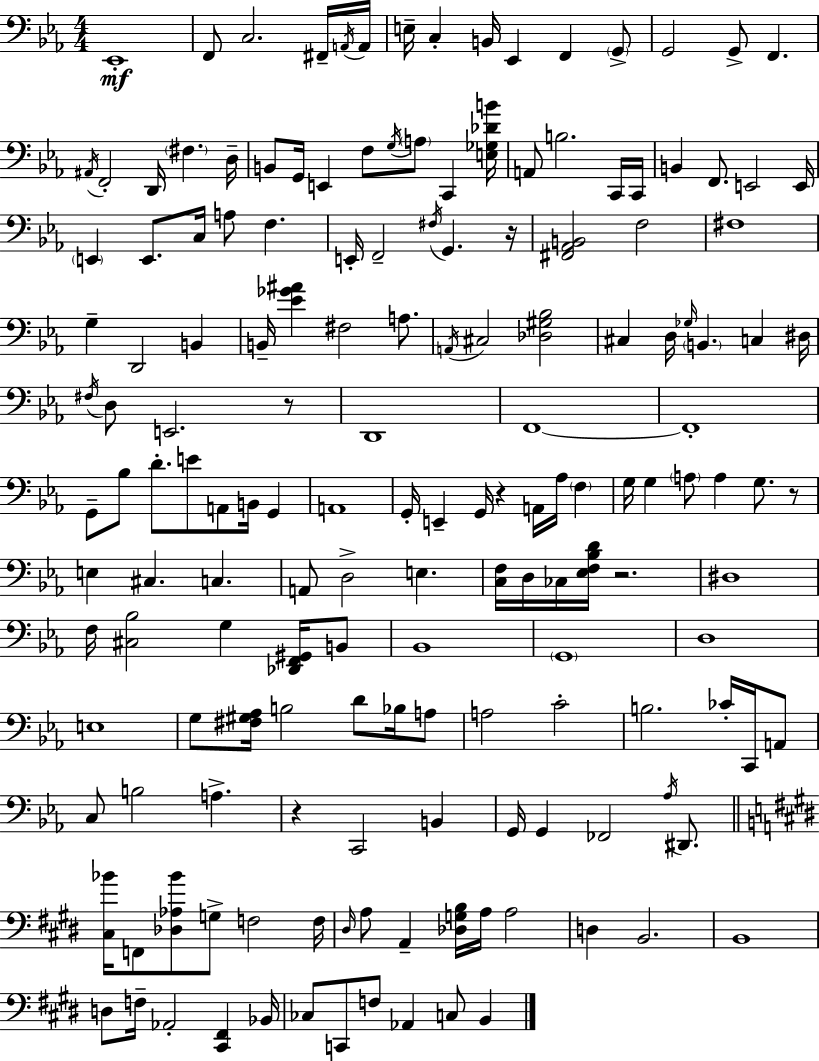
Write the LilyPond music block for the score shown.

{
  \clef bass
  \numericTimeSignature
  \time 4/4
  \key c \minor
  ees,1-.\mf | f,8 c2. fis,16-- \acciaccatura { a,16 } a,16 | e16-- c4-. b,16 ees,4 f,4 \parenthesize g,8-> | g,2 g,8-> f,4. | \break \acciaccatura { ais,16 } f,2-. d,16 \parenthesize fis4. d16-- | b,8 g,16 e,4 f8 \acciaccatura { g16 } \parenthesize a8 c,4 <e ges des' b'>16 | a,8 b2. c,16 c,16 | b,4 f,8. e,2 e,16 | \break \parenthesize e,4 e,8. c16 a8 f4. | e,16-. f,2-- \acciaccatura { fis16 } g,4. r16 | <fis, aes, b,>2 f2 | fis1 | \break g4-- d,2 b,4 | b,16-- <ees' ges' ais'>4 fis2 a8. | \acciaccatura { a,16 } cis2 <des gis bes>2 | cis4 d16 \grace { ges16 } \parenthesize b,4. c4 dis16 | \break \acciaccatura { fis16 } d8 e,2. r8 | d,1 | f,1~ | f,1-. | \break g,8-- bes8 d'8.-. e'8 a,8 b,16 g,4 | a,1 | g,16-. e,4-- g,16 r4 a,16 aes16 \parenthesize f4 | g16 g4 \parenthesize a8 a4 g8. r8 | \break e4 cis4. c4. | a,8 d2-> e4. | <c f>16 d16 ces16 <ees f bes d'>16 r2. | dis1 | \break f16 <cis bes>2 g4 <des, f, gis,>16 b,8 | bes,1 | \parenthesize g,1 | d1 | \break e1 | g8 <fis gis aes>16 b2 d'8 bes16 a8 | a2 c'2-. | b2. ces'16-. c,16 a,8 | \break c8 b2 a4.-> | r4 c,2 b,4 | g,16 g,4 fes,2 \acciaccatura { aes16 } dis,8. | \bar "||" \break \key e \major <cis bes'>16 f,8 <des aes bes'>8 g8-> f2 f16 | \grace { dis16 } a8 a,4-- <des g b>16 a16 a2 | d4 b,2. | b,1 | \break d8 f16-- aes,2-. <cis, fis,>4 bes,16 | ces8 c,8 f8 aes,4 c8 b,4 | \bar "|."
}